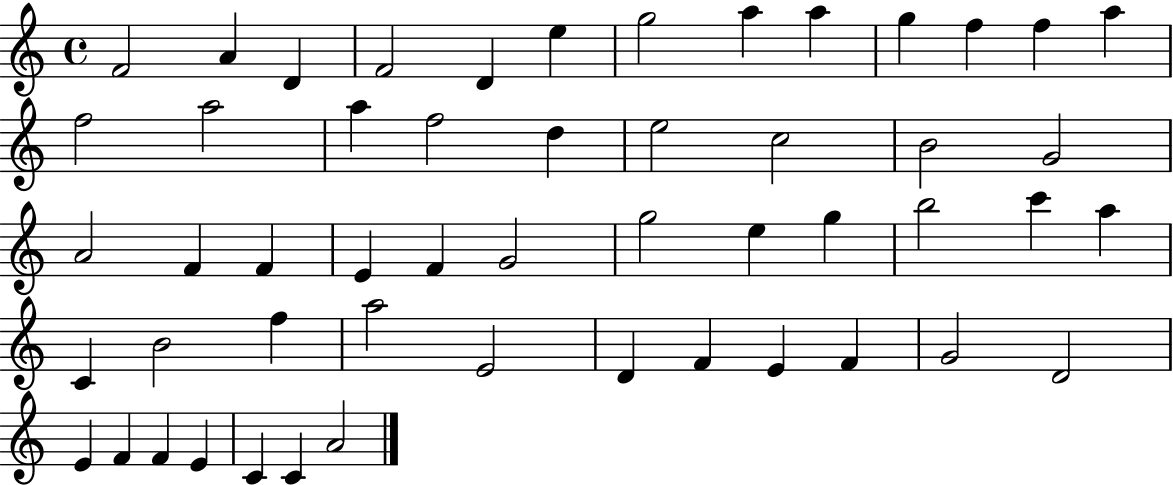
X:1
T:
M:C
L:1/8
K:C
F4 A2 D2 | F4 D2 e2 | g4 a2 a2 | g2 f2 f2 a2 |
f4 a4 | a2 f4 d2 | e4 c4 | B4 G4 |
A4 F2 F2 | E2 F2 G4 | g4 e2 g2 | b4 c'2 a2 |
C2 B4 f2 | a4 E4 | D2 F2 E2 F2 | G4 D4 |
E2 F2 F2 E2 | C2 C2 A4 |]